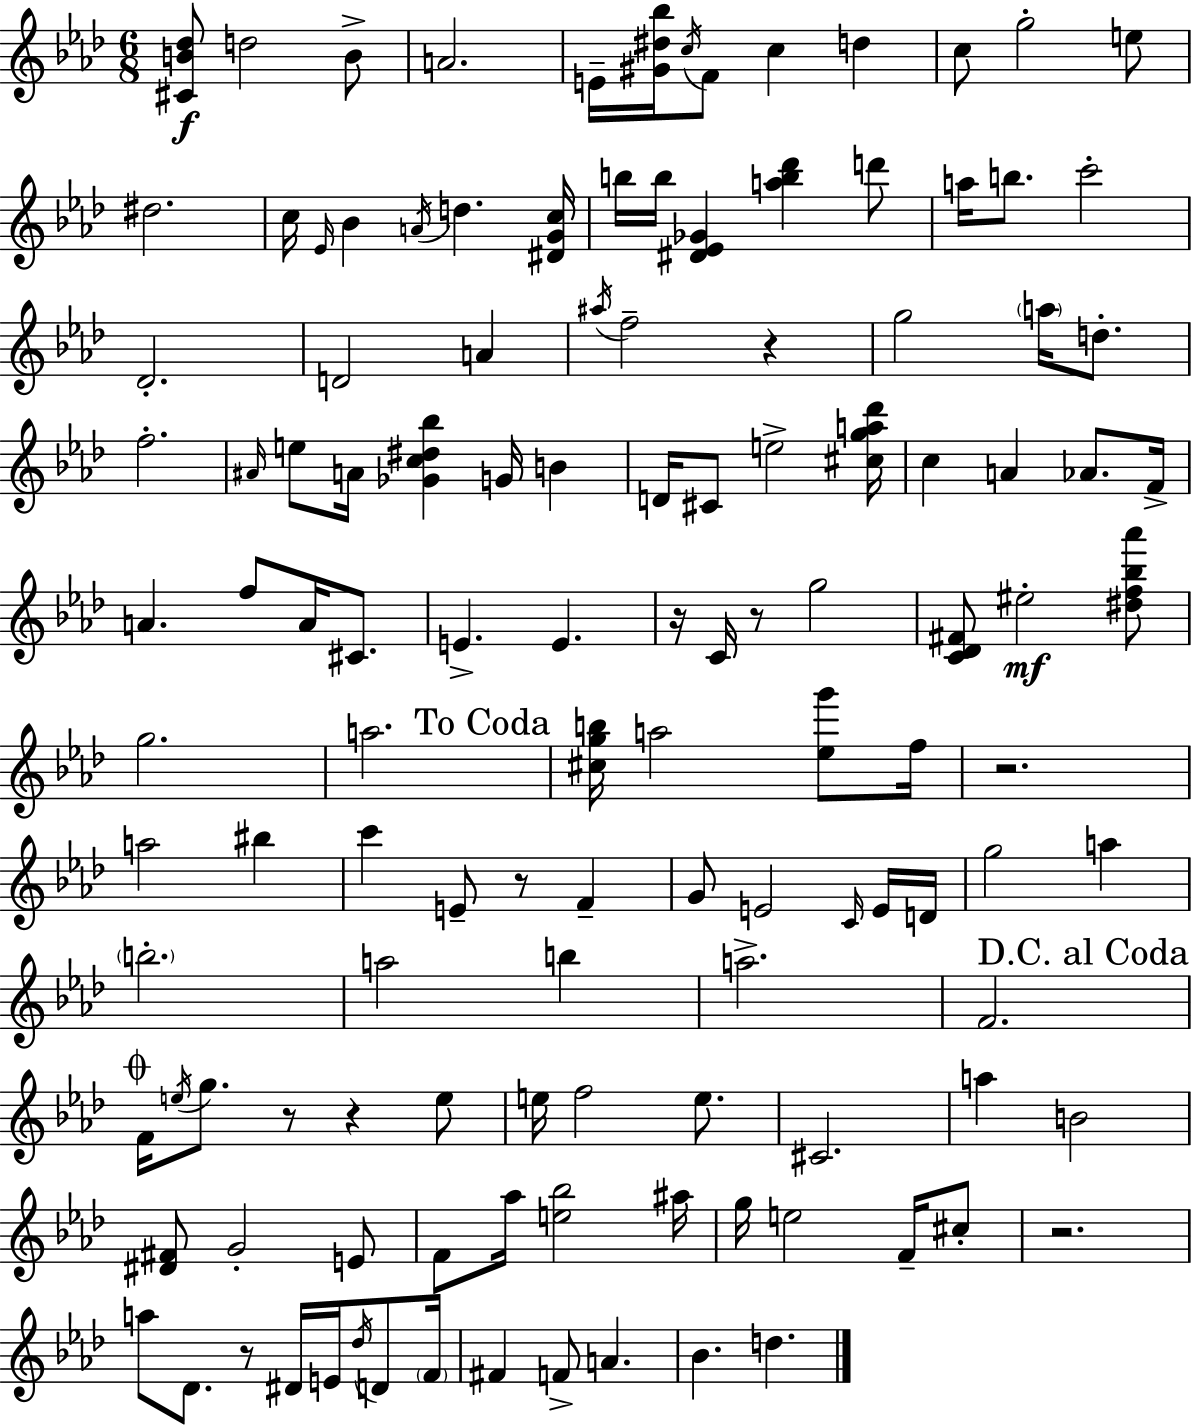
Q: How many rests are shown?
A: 9